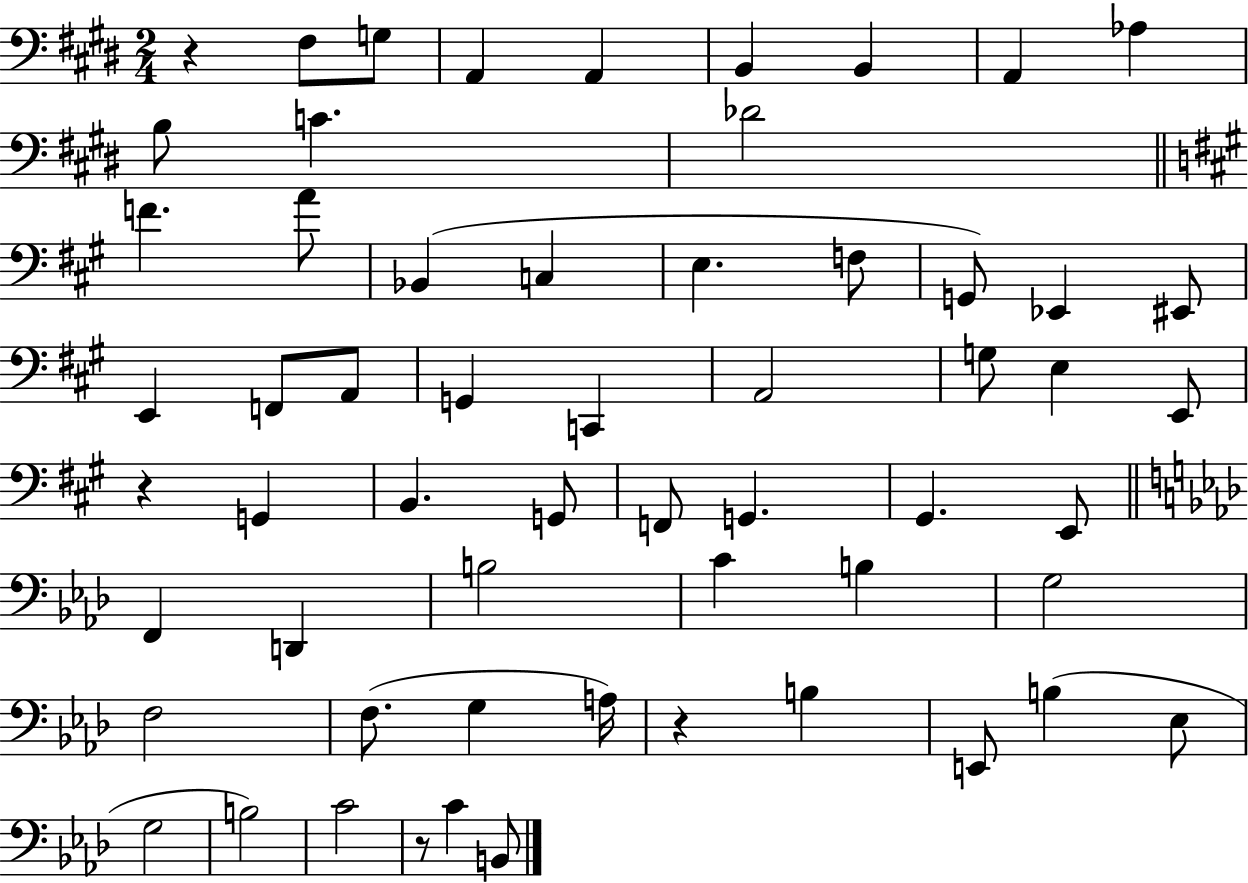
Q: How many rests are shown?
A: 4